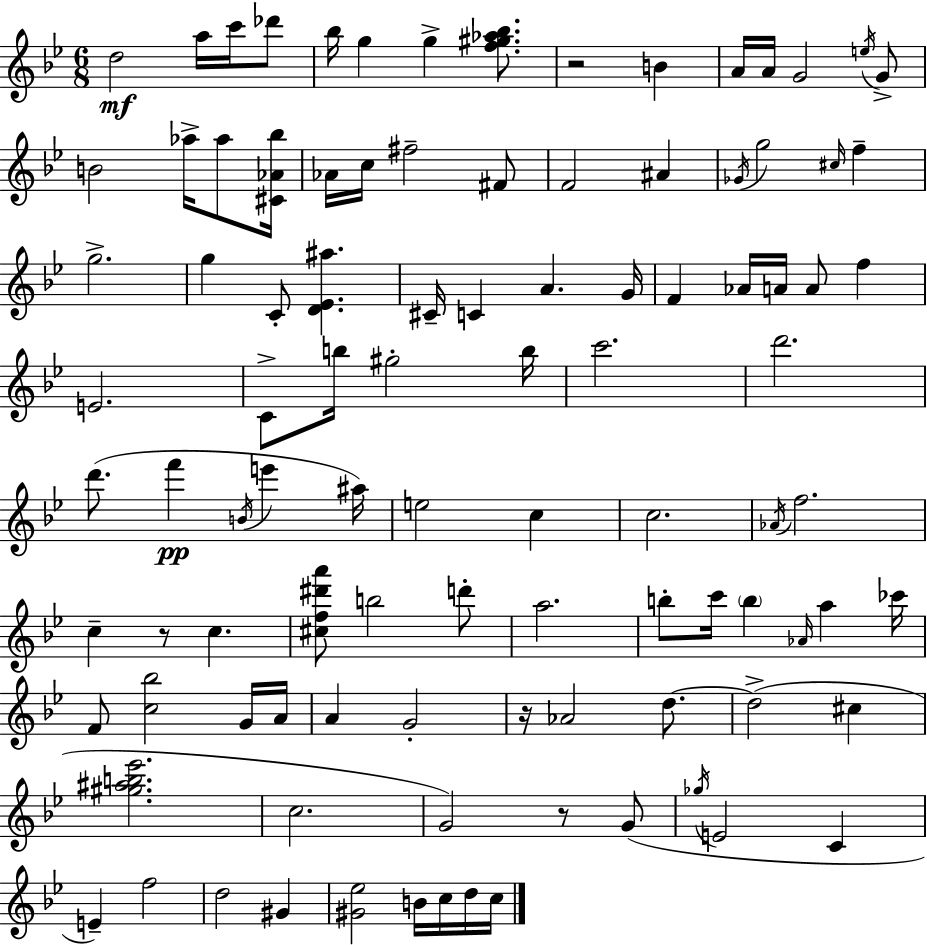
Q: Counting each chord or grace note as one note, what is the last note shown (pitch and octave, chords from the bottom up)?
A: C5